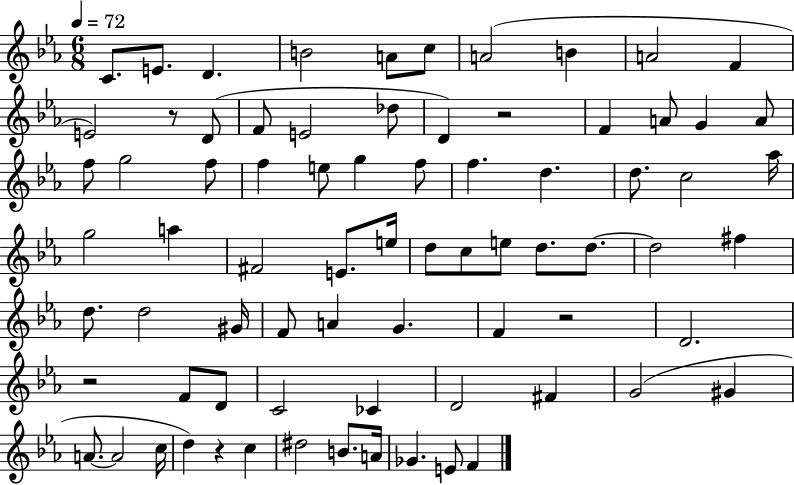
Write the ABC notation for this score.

X:1
T:
M:6/8
L:1/8
Q:1/4=72
K:Eb
C3/2 =E3/2 D3 | =B4 =A c | (=A4 =B2 | =A4 F2 |
=E4) z (D | F =E4 _d | D2) z4 | F2 =A G2 =A |
f g4 f | f2 =e g2 f | f3 d3 | d3/2 c4 a/2 |
g4 =a2 | ^F4 =E3/2 =e/2 | d c =e d3/2 d3/2- | d4 ^f2 |
d3/2 d4 ^G/2 | F =A2 G3 | F2 z4 | D6 |
z4 F D | C4 _C2 | D4 ^F2 | (G4 ^G2 |
=A3/2- =A4 c/2 | d2) z2 c2 | ^d4 =B3/2 =A/2 | _G3 =E F2 |]